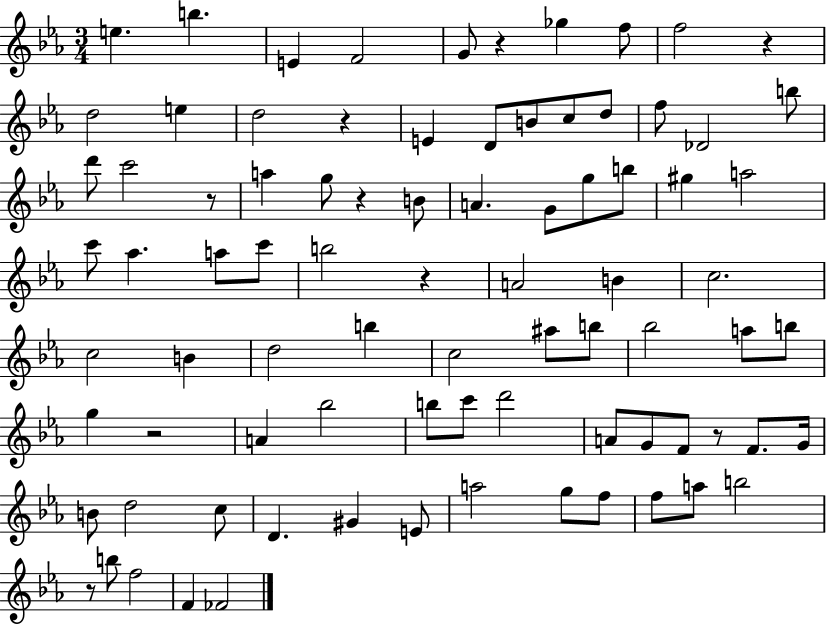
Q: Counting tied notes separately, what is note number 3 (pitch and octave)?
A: E4